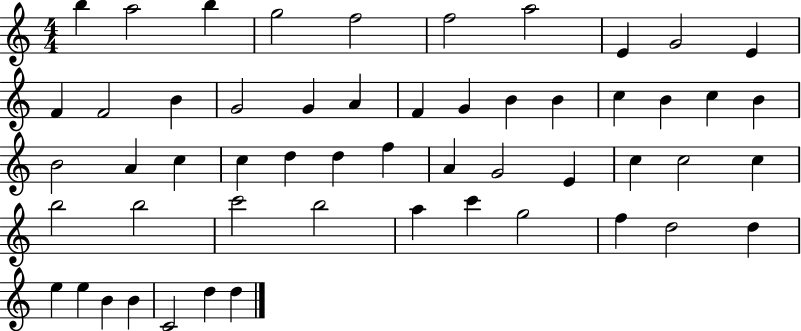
B5/q A5/h B5/q G5/h F5/h F5/h A5/h E4/q G4/h E4/q F4/q F4/h B4/q G4/h G4/q A4/q F4/q G4/q B4/q B4/q C5/q B4/q C5/q B4/q B4/h A4/q C5/q C5/q D5/q D5/q F5/q A4/q G4/h E4/q C5/q C5/h C5/q B5/h B5/h C6/h B5/h A5/q C6/q G5/h F5/q D5/h D5/q E5/q E5/q B4/q B4/q C4/h D5/q D5/q